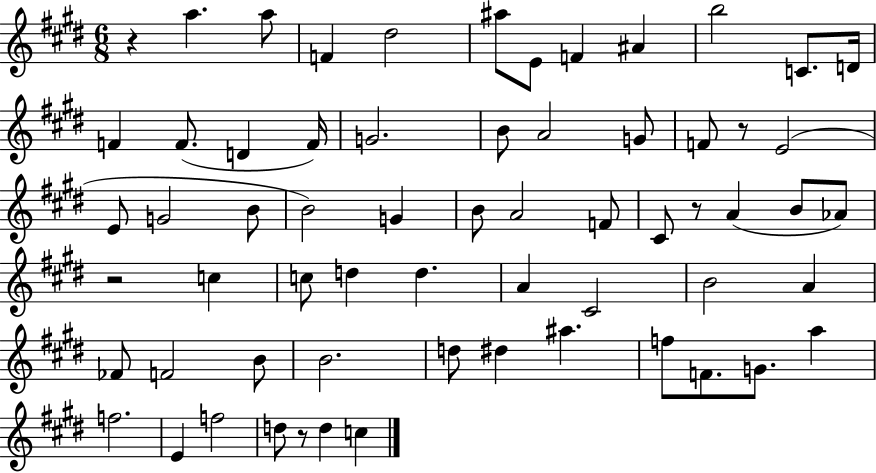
X:1
T:
M:6/8
L:1/8
K:E
z2 a3 a | =F2 d4 | ^a E =F2 ^A2 | b4 =C3/2 =D/2 |
=F2 (=F3/2 =D2 =F/2) | =G6 | B A4 =G | =F z (E4 |
E =G4 B | B4) =G2 | B A4 =F | C z (A2 B _A) |
z4 =c2 | =c =d2 =d3 | A2 C4 | B4 A2 |
_F =F4 B | B6 | =d ^d2 ^a3 | =f =F3/2 =G3/2 a2 |
=f6 | E2 =f4 | =d z =d2 =c2 |]